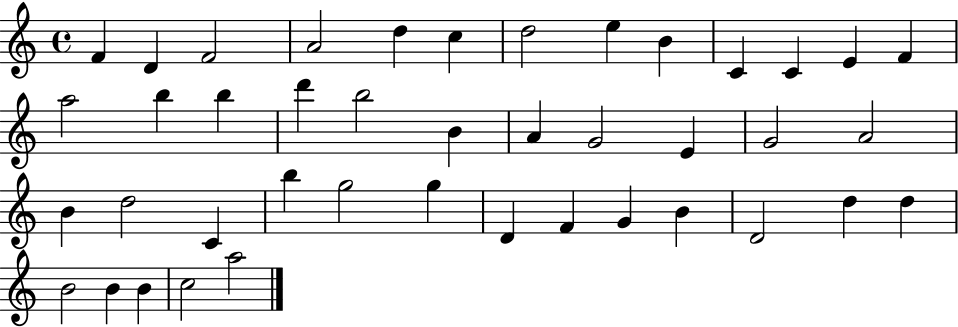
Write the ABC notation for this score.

X:1
T:
M:C
L:1/8
K:C
F2 D2 F4 | A4 d2 c2 | d4 e2 B2 | C2 C2 E2 F2 |
a4 b2 b2 | d'2 b4 B2 | A2 G4 E2 | G4 A4 |
B2 d4 C2 | b2 g4 g2 | D2 F2 G2 B2 | D4 d2 d2 |
B4 B2 B2 | c4 a4 |]